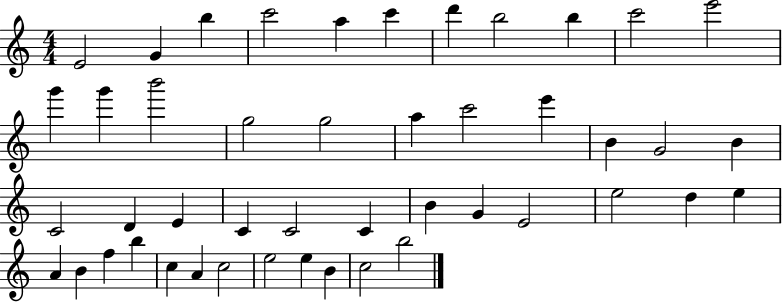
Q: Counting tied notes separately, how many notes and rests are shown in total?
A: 46